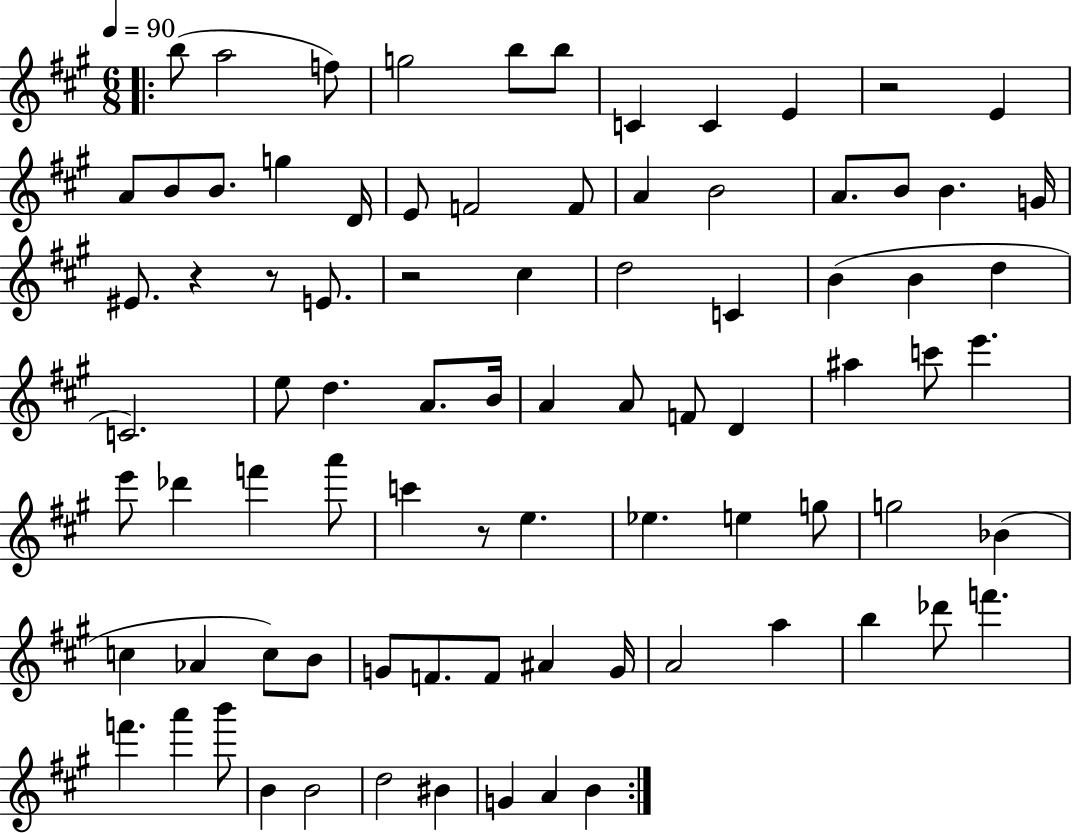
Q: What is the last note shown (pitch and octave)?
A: B4